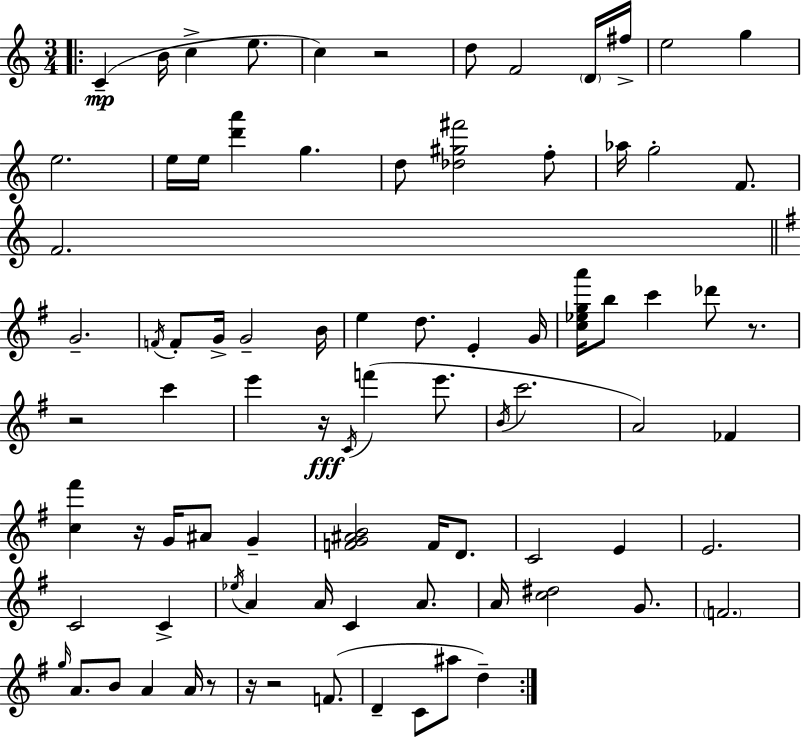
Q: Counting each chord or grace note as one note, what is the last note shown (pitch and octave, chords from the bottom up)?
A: D5